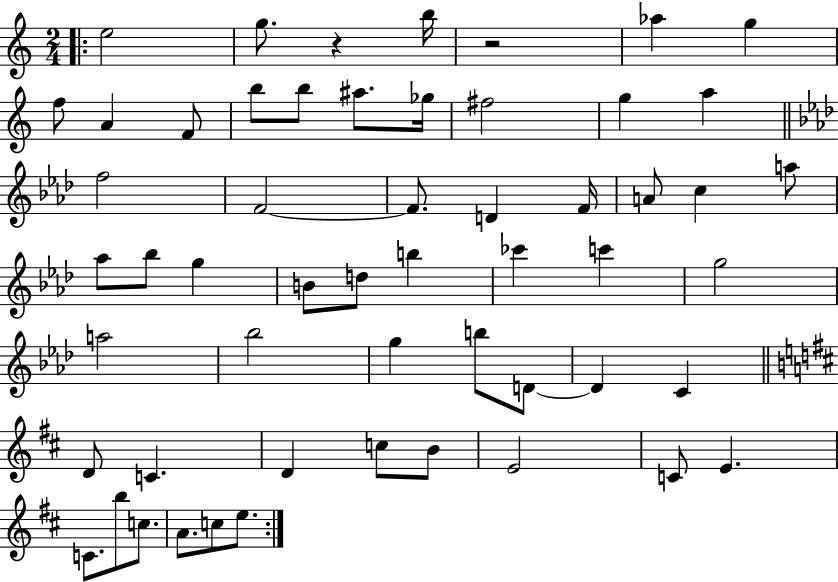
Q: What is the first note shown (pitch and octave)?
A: E5